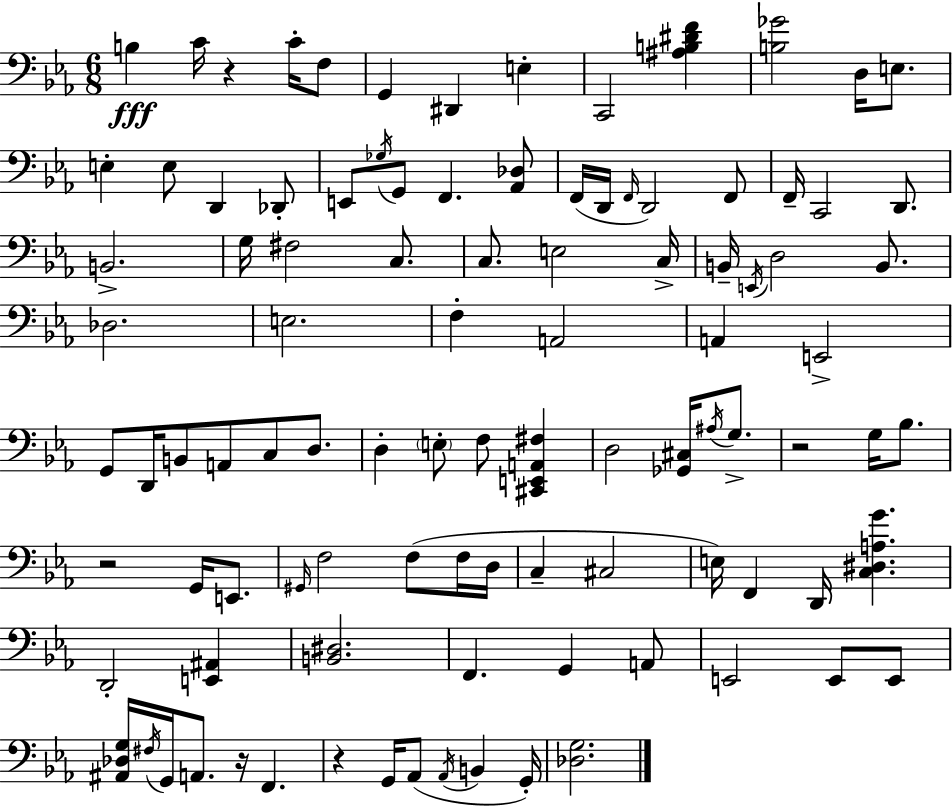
{
  \clef bass
  \numericTimeSignature
  \time 6/8
  \key c \minor
  b4\fff c'16 r4 c'16-. f8 | g,4 dis,4 e4-. | c,2 <ais b dis' f'>4 | <b ges'>2 d16 e8. | \break e4-. e8 d,4 des,8-. | e,8 \acciaccatura { ges16 } g,8 f,4. <aes, des>8 | f,16( d,16 \grace { f,16 } d,2) f,8 | f,16-- c,2 d,8. | \break b,2.-> | g16 fis2 c8. | c8. e2 c16-> | b,16-- \acciaccatura { e,16 } d2 b,8. | \break des2. | e2. | f4-. a,2 | a,4 e,2-> | \break g,8 d,16 b,8 a,8 c8 d8. | d4-. \parenthesize e8-. f8 <cis, e, a, fis>4 | d2 <ges, cis>16 \acciaccatura { ais16 } g8.-> | r2 g16 bes8. | \break r2 g,16 e,8. | \grace { gis,16 } f2 f8( f16 d16 | c4-- cis2 | e16) f,4 d,16 <c dis a g'>4. | \break d,2-. <e, ais,>4 | <b, dis>2. | f,4. g,4 a,8 | e,2 e,8 e,8 | \break <ais, des g>16 \acciaccatura { fis16 } g,16 a,8. r16 f,4. | r4 g,16 aes,8( \acciaccatura { aes,16 } b,4 g,16-.) | <des g>2. | \bar "|."
}